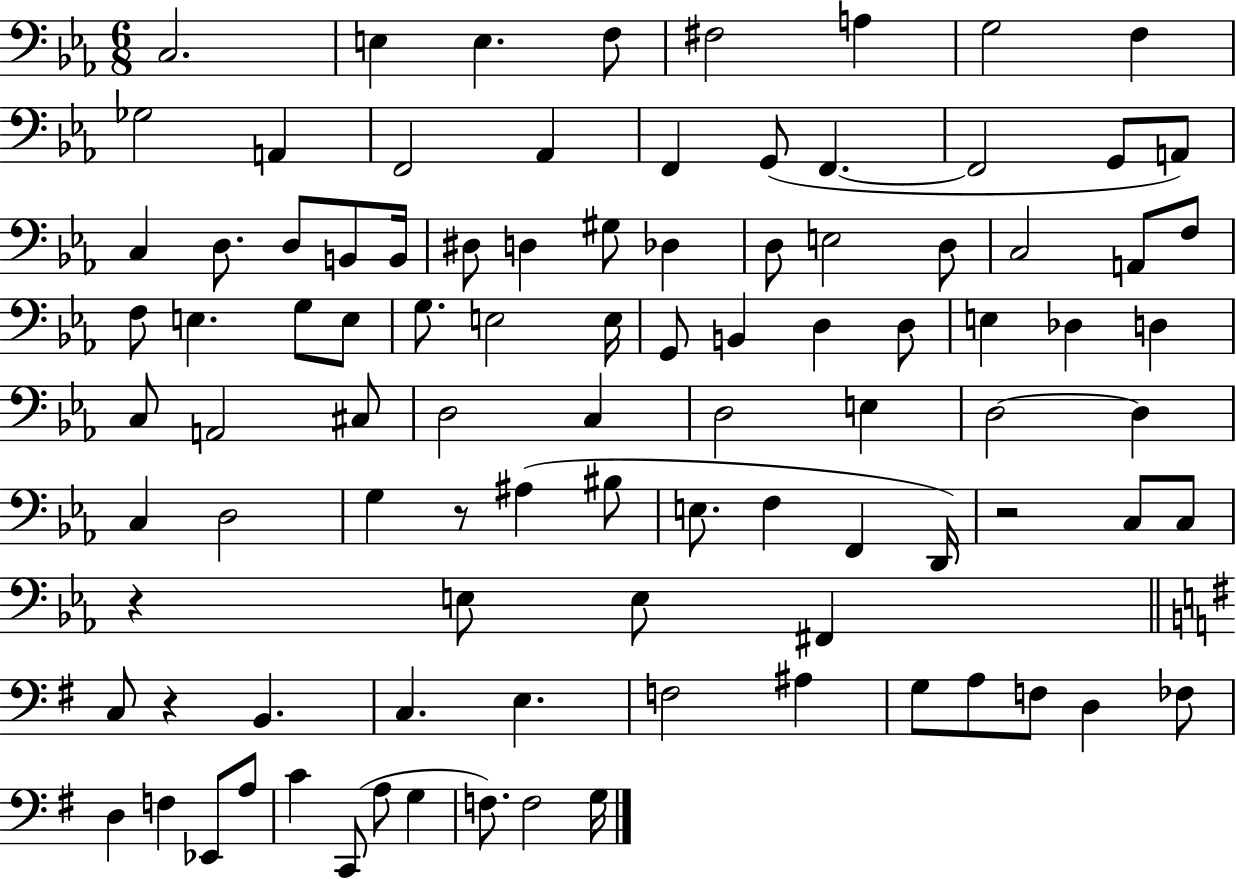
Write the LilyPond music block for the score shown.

{
  \clef bass
  \numericTimeSignature
  \time 6/8
  \key ees \major
  c2. | e4 e4. f8 | fis2 a4 | g2 f4 | \break ges2 a,4 | f,2 aes,4 | f,4 g,8( f,4.~ | f,2 g,8 a,8) | \break c4 d8. d8 b,8 b,16 | dis8 d4 gis8 des4 | d8 e2 d8 | c2 a,8 f8 | \break f8 e4. g8 e8 | g8. e2 e16 | g,8 b,4 d4 d8 | e4 des4 d4 | \break c8 a,2 cis8 | d2 c4 | d2 e4 | d2~ d4 | \break c4 d2 | g4 r8 ais4( bis8 | e8. f4 f,4 d,16) | r2 c8 c8 | \break r4 e8 e8 fis,4 | \bar "||" \break \key g \major c8 r4 b,4. | c4. e4. | f2 ais4 | g8 a8 f8 d4 fes8 | \break d4 f4 ees,8 a8 | c'4 c,8( a8 g4 | f8.) f2 g16 | \bar "|."
}